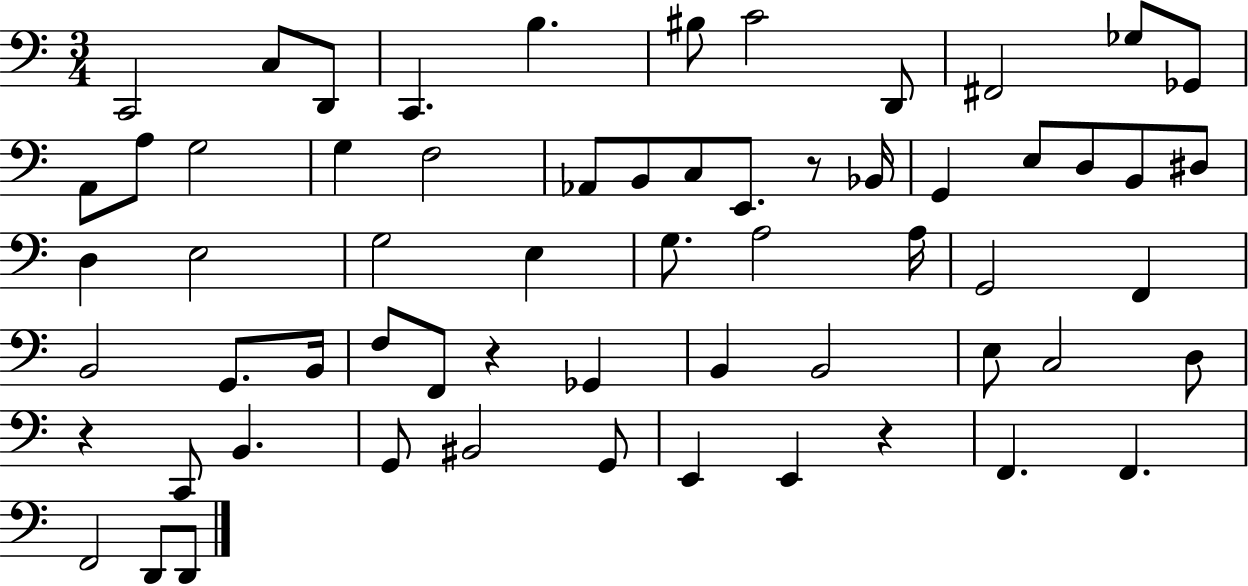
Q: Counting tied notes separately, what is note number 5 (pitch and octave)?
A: B3